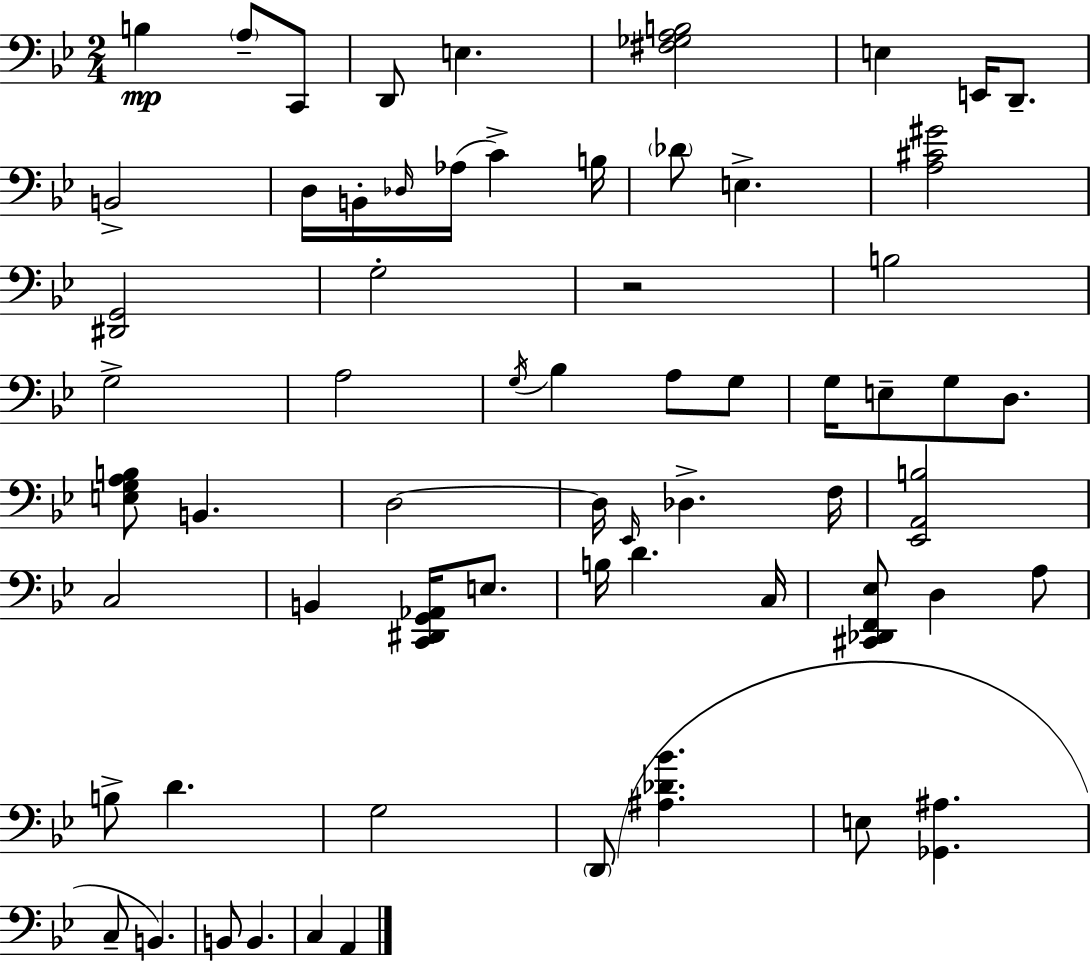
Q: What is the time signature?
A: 2/4